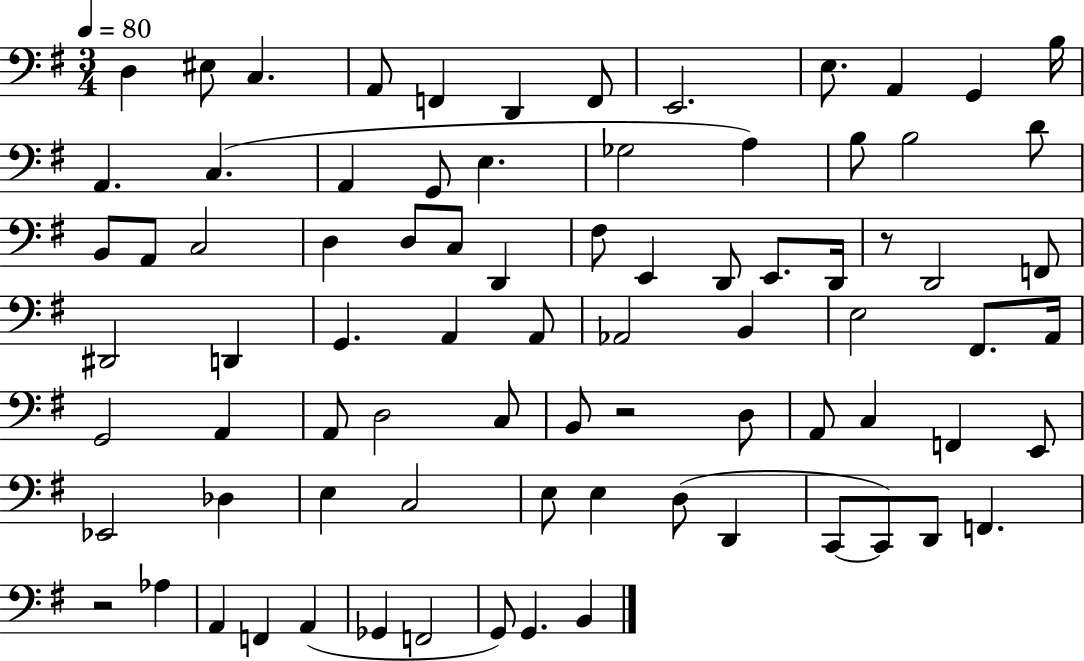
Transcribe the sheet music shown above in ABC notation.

X:1
T:
M:3/4
L:1/8
Q:1/4=80
K:G clef=bass
D,2 ^E, C,3 | A,, =F,,2 D,,2 =F,, | E,,6 | E,3/2 A,,2 G,,2 B,/2 |
A,,3 (C,3 | A,,2 G,, E,3 | _G,4 A,2) | B, B,4 D |
B,, A,, C,4 | D,2 D, C, D,,2 | F, E,,2 D,, E,,3/2 D,,/2 | z D,,4 =F,, |
^D,,4 =D,,2 | G,,3 A,,2 A,, | _A,,4 B,,2 | E,4 F,,3/2 A,,/2 |
G,,4 A,,2 | A,, D,4 C, | B,, z4 D, | A,, C,2 =F,,2 E,, |
_E,,4 _D,2 | E,2 C,4 | E, E,2 (D, D,,2 | C,,- C,,) D,, =F,,3 |
z4 _A,2 | A,,2 =F,,2 (A,,2 | _G,,2 =F,,4 | G,,) G,,3 B,,2 |]